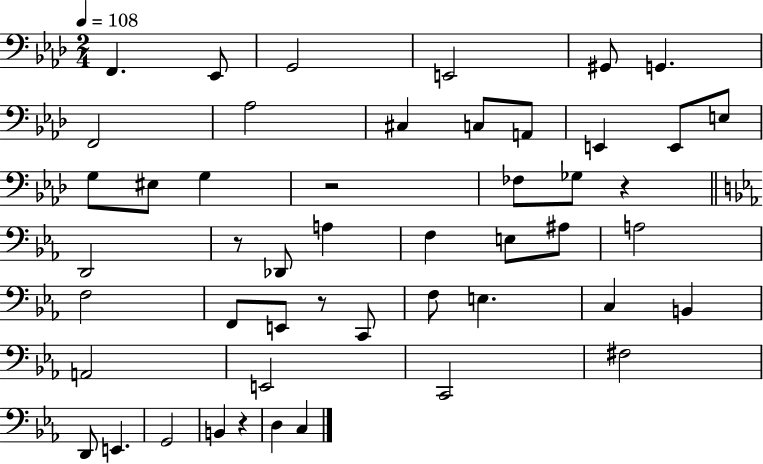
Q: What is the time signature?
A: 2/4